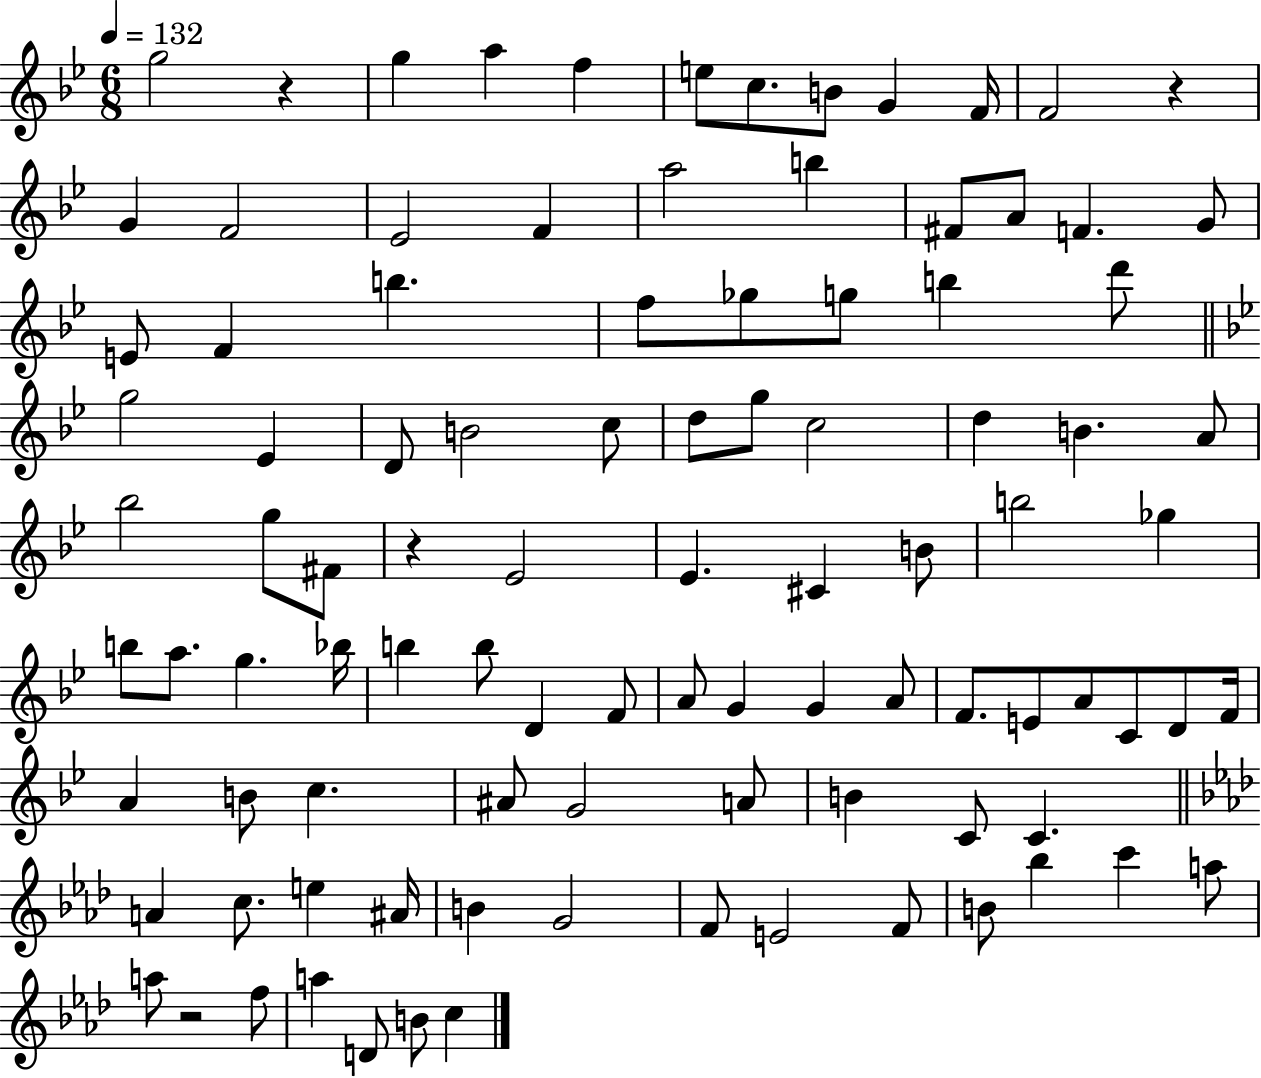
X:1
T:
M:6/8
L:1/8
Q:1/4=132
K:Bb
g4 z2 | g2 a2 f2 | =e c3/2 =B G2 F/2 | F4 z2 |
G2 F4 | E4 F2 | a4 =b2 | ^F A =F3 G |
=E F2 =b3 | f _g =g =b2 d' ||
K:Gm
g4 E2 | D =B4 c | d g c4 | d2 =B3 A |
b4 g ^F | z2 E4 | E3 ^C2 =B | =b4 _g2 |
=b a3/2 g3 _b/2 | =b2 =b D2 F | A G2 G2 A | F3/2 =E A C D F/2 |
A2 =B c3 | ^A G4 =A | =B2 C C3 ||
K:Ab
=A2 c3/2 =e2 ^A/2 | =B2 G4 | F =E4 F | =B _b2 c'2 =a |
=a z4 f | =a2 =D =B c2 |]